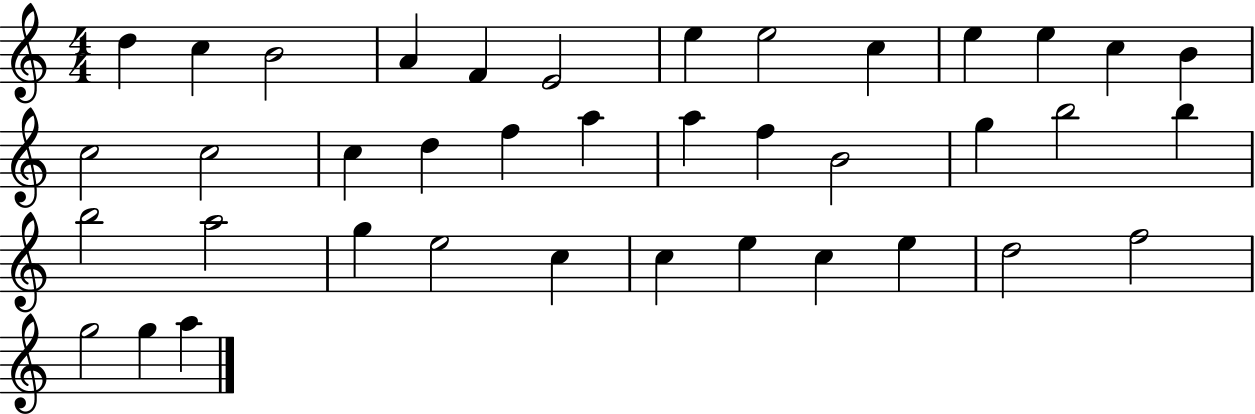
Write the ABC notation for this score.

X:1
T:
M:4/4
L:1/8
K:C
d2 c2 B4 | A2 F2 E4 | e2 e4 c2 | e2 e2 c2 B2 |
c4 c4 | c2 d2 f2 a2 | a2 f2 B4 | g2 b4 b2 |
b4 a4 | g2 e4 c2 | c2 e2 c2 e2 | d4 f4 |
g4 g2 a2 |]